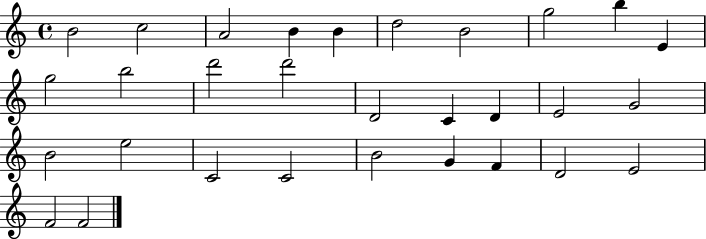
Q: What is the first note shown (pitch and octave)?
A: B4